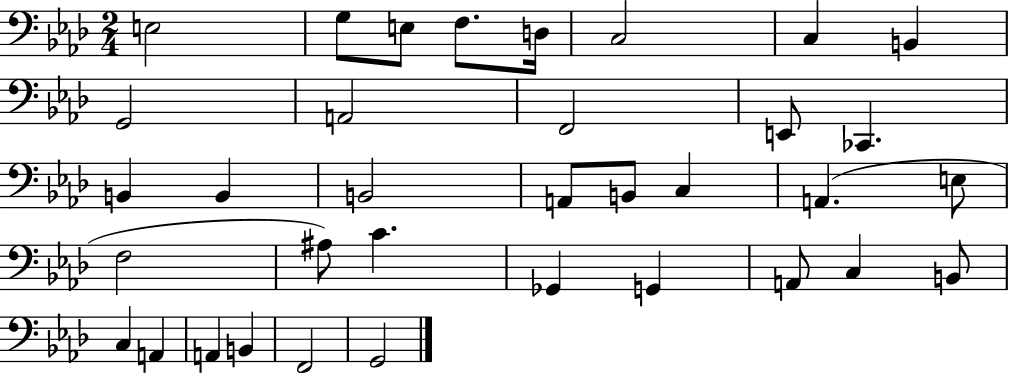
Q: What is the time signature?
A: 2/4